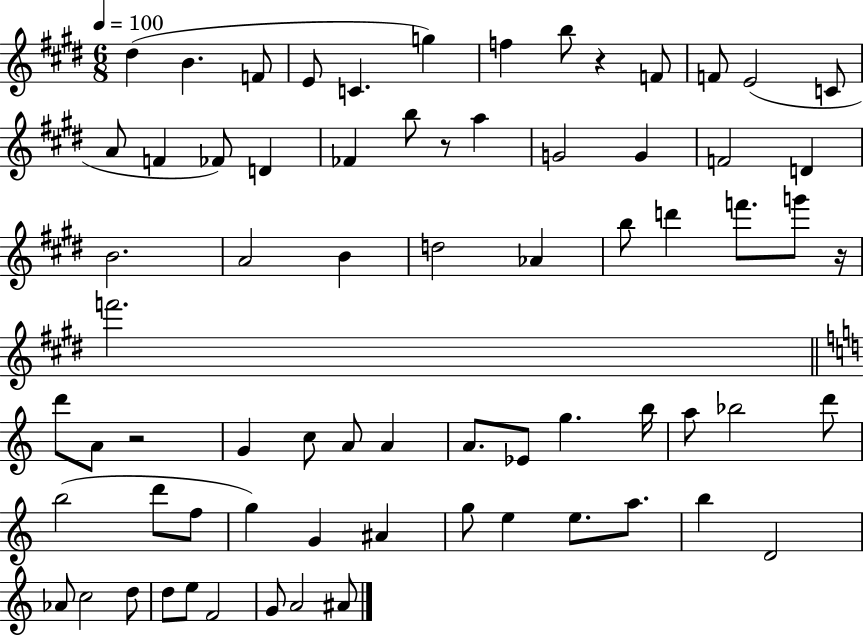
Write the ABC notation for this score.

X:1
T:
M:6/8
L:1/8
Q:1/4=100
K:E
(d2 B3 =F | E =C3 =g2) | =f2 b z2 =F | =F (E4 =C |
A =F2 _F) =D2 | _F2 b z a2 | =G4 =G2 | =F4 =D2 |
B6 | A4 B2 | =d4 _A2 | b =d'2 =f'3/2 =g' z/2 |
=f'6 ||
K:C
d' A z4 | G2 c A A2 | A3/2 _E g3 b/2 | a _b4 d' |
(b4 d' f | g2) G2 ^A2 | g e2 e3/2 a3/2 | b2 D4 |
_A c4 d | d e F4 | G A4 ^A |]